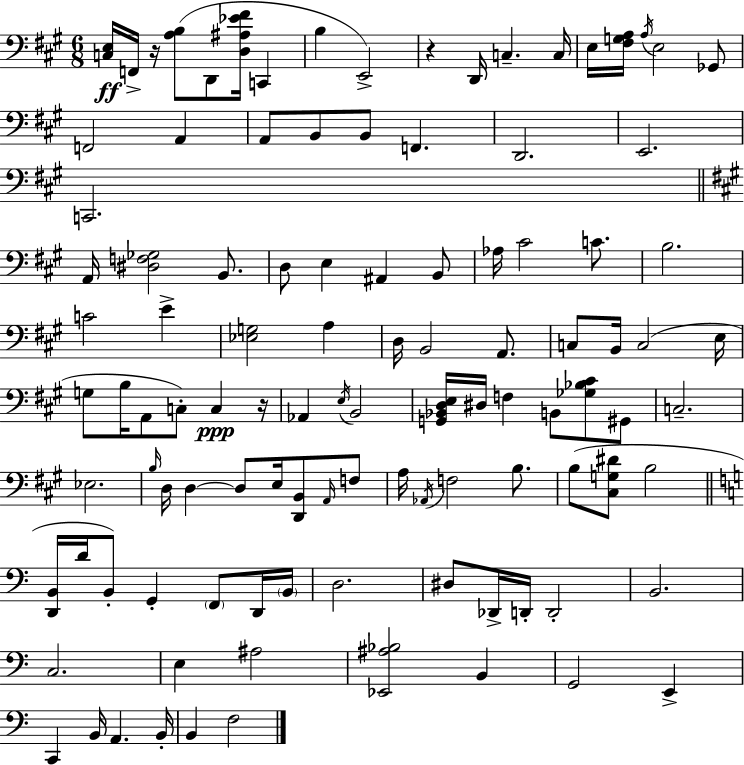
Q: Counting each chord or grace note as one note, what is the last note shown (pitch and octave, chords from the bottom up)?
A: F3